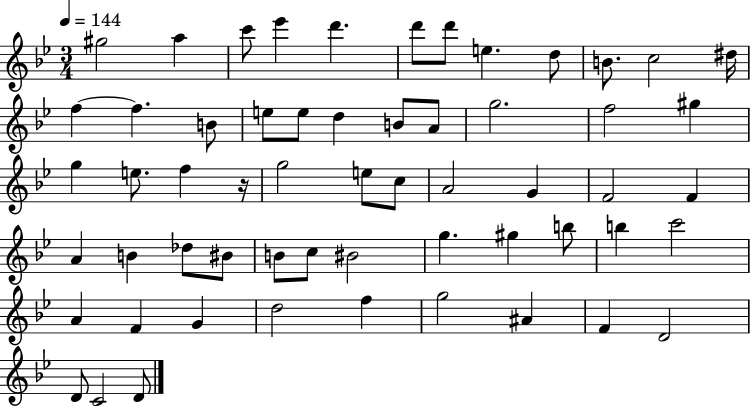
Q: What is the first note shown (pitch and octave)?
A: G#5